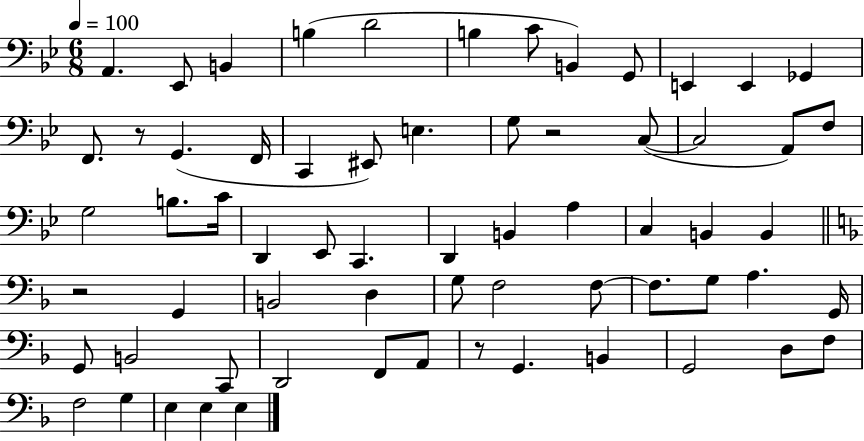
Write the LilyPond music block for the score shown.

{
  \clef bass
  \numericTimeSignature
  \time 6/8
  \key bes \major
  \tempo 4 = 100
  a,4. ees,8 b,4 | b4( d'2 | b4 c'8 b,4) g,8 | e,4 e,4 ges,4 | \break f,8. r8 g,4.( f,16 | c,4 eis,8) e4. | g8 r2 c8~( | c2 a,8) f8 | \break g2 b8. c'16 | d,4 ees,8 c,4. | d,4 b,4 a4 | c4 b,4 b,4 | \break \bar "||" \break \key f \major r2 g,4 | b,2 d4 | g8 f2 f8~ | f8. g8 a4. g,16 | \break g,8 b,2 c,8 | d,2 f,8 a,8 | r8 g,4. b,4 | g,2 d8 f8 | \break f2 g4 | e4 e4 e4 | \bar "|."
}